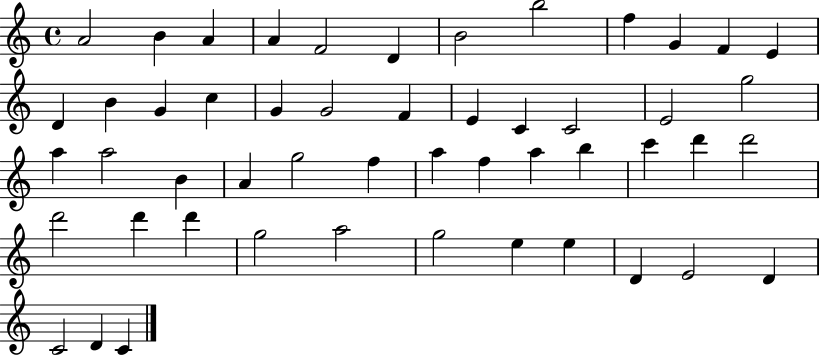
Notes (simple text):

A4/h B4/q A4/q A4/q F4/h D4/q B4/h B5/h F5/q G4/q F4/q E4/q D4/q B4/q G4/q C5/q G4/q G4/h F4/q E4/q C4/q C4/h E4/h G5/h A5/q A5/h B4/q A4/q G5/h F5/q A5/q F5/q A5/q B5/q C6/q D6/q D6/h D6/h D6/q D6/q G5/h A5/h G5/h E5/q E5/q D4/q E4/h D4/q C4/h D4/q C4/q